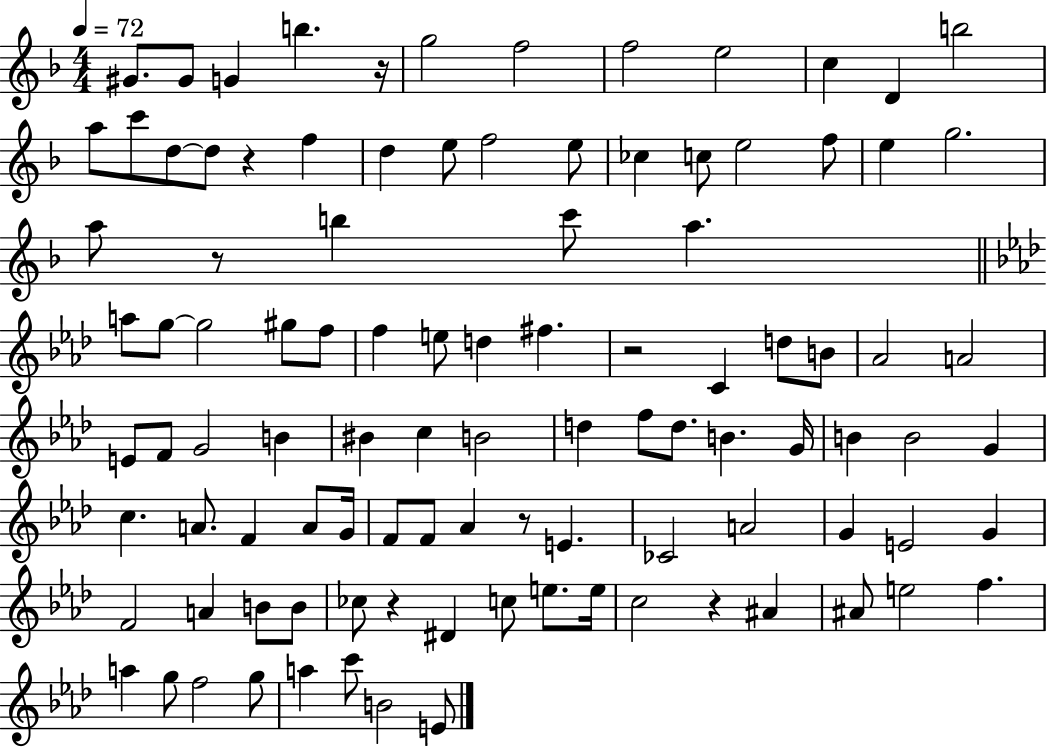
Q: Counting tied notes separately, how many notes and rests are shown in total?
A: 102